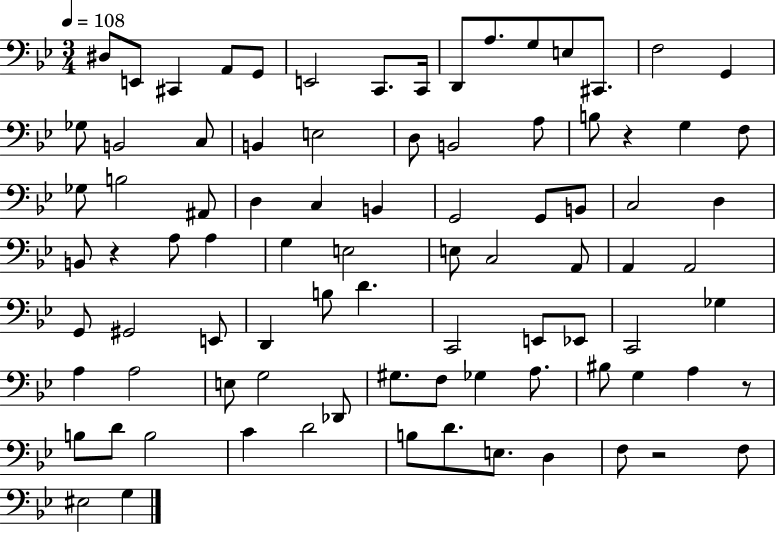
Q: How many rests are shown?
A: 4